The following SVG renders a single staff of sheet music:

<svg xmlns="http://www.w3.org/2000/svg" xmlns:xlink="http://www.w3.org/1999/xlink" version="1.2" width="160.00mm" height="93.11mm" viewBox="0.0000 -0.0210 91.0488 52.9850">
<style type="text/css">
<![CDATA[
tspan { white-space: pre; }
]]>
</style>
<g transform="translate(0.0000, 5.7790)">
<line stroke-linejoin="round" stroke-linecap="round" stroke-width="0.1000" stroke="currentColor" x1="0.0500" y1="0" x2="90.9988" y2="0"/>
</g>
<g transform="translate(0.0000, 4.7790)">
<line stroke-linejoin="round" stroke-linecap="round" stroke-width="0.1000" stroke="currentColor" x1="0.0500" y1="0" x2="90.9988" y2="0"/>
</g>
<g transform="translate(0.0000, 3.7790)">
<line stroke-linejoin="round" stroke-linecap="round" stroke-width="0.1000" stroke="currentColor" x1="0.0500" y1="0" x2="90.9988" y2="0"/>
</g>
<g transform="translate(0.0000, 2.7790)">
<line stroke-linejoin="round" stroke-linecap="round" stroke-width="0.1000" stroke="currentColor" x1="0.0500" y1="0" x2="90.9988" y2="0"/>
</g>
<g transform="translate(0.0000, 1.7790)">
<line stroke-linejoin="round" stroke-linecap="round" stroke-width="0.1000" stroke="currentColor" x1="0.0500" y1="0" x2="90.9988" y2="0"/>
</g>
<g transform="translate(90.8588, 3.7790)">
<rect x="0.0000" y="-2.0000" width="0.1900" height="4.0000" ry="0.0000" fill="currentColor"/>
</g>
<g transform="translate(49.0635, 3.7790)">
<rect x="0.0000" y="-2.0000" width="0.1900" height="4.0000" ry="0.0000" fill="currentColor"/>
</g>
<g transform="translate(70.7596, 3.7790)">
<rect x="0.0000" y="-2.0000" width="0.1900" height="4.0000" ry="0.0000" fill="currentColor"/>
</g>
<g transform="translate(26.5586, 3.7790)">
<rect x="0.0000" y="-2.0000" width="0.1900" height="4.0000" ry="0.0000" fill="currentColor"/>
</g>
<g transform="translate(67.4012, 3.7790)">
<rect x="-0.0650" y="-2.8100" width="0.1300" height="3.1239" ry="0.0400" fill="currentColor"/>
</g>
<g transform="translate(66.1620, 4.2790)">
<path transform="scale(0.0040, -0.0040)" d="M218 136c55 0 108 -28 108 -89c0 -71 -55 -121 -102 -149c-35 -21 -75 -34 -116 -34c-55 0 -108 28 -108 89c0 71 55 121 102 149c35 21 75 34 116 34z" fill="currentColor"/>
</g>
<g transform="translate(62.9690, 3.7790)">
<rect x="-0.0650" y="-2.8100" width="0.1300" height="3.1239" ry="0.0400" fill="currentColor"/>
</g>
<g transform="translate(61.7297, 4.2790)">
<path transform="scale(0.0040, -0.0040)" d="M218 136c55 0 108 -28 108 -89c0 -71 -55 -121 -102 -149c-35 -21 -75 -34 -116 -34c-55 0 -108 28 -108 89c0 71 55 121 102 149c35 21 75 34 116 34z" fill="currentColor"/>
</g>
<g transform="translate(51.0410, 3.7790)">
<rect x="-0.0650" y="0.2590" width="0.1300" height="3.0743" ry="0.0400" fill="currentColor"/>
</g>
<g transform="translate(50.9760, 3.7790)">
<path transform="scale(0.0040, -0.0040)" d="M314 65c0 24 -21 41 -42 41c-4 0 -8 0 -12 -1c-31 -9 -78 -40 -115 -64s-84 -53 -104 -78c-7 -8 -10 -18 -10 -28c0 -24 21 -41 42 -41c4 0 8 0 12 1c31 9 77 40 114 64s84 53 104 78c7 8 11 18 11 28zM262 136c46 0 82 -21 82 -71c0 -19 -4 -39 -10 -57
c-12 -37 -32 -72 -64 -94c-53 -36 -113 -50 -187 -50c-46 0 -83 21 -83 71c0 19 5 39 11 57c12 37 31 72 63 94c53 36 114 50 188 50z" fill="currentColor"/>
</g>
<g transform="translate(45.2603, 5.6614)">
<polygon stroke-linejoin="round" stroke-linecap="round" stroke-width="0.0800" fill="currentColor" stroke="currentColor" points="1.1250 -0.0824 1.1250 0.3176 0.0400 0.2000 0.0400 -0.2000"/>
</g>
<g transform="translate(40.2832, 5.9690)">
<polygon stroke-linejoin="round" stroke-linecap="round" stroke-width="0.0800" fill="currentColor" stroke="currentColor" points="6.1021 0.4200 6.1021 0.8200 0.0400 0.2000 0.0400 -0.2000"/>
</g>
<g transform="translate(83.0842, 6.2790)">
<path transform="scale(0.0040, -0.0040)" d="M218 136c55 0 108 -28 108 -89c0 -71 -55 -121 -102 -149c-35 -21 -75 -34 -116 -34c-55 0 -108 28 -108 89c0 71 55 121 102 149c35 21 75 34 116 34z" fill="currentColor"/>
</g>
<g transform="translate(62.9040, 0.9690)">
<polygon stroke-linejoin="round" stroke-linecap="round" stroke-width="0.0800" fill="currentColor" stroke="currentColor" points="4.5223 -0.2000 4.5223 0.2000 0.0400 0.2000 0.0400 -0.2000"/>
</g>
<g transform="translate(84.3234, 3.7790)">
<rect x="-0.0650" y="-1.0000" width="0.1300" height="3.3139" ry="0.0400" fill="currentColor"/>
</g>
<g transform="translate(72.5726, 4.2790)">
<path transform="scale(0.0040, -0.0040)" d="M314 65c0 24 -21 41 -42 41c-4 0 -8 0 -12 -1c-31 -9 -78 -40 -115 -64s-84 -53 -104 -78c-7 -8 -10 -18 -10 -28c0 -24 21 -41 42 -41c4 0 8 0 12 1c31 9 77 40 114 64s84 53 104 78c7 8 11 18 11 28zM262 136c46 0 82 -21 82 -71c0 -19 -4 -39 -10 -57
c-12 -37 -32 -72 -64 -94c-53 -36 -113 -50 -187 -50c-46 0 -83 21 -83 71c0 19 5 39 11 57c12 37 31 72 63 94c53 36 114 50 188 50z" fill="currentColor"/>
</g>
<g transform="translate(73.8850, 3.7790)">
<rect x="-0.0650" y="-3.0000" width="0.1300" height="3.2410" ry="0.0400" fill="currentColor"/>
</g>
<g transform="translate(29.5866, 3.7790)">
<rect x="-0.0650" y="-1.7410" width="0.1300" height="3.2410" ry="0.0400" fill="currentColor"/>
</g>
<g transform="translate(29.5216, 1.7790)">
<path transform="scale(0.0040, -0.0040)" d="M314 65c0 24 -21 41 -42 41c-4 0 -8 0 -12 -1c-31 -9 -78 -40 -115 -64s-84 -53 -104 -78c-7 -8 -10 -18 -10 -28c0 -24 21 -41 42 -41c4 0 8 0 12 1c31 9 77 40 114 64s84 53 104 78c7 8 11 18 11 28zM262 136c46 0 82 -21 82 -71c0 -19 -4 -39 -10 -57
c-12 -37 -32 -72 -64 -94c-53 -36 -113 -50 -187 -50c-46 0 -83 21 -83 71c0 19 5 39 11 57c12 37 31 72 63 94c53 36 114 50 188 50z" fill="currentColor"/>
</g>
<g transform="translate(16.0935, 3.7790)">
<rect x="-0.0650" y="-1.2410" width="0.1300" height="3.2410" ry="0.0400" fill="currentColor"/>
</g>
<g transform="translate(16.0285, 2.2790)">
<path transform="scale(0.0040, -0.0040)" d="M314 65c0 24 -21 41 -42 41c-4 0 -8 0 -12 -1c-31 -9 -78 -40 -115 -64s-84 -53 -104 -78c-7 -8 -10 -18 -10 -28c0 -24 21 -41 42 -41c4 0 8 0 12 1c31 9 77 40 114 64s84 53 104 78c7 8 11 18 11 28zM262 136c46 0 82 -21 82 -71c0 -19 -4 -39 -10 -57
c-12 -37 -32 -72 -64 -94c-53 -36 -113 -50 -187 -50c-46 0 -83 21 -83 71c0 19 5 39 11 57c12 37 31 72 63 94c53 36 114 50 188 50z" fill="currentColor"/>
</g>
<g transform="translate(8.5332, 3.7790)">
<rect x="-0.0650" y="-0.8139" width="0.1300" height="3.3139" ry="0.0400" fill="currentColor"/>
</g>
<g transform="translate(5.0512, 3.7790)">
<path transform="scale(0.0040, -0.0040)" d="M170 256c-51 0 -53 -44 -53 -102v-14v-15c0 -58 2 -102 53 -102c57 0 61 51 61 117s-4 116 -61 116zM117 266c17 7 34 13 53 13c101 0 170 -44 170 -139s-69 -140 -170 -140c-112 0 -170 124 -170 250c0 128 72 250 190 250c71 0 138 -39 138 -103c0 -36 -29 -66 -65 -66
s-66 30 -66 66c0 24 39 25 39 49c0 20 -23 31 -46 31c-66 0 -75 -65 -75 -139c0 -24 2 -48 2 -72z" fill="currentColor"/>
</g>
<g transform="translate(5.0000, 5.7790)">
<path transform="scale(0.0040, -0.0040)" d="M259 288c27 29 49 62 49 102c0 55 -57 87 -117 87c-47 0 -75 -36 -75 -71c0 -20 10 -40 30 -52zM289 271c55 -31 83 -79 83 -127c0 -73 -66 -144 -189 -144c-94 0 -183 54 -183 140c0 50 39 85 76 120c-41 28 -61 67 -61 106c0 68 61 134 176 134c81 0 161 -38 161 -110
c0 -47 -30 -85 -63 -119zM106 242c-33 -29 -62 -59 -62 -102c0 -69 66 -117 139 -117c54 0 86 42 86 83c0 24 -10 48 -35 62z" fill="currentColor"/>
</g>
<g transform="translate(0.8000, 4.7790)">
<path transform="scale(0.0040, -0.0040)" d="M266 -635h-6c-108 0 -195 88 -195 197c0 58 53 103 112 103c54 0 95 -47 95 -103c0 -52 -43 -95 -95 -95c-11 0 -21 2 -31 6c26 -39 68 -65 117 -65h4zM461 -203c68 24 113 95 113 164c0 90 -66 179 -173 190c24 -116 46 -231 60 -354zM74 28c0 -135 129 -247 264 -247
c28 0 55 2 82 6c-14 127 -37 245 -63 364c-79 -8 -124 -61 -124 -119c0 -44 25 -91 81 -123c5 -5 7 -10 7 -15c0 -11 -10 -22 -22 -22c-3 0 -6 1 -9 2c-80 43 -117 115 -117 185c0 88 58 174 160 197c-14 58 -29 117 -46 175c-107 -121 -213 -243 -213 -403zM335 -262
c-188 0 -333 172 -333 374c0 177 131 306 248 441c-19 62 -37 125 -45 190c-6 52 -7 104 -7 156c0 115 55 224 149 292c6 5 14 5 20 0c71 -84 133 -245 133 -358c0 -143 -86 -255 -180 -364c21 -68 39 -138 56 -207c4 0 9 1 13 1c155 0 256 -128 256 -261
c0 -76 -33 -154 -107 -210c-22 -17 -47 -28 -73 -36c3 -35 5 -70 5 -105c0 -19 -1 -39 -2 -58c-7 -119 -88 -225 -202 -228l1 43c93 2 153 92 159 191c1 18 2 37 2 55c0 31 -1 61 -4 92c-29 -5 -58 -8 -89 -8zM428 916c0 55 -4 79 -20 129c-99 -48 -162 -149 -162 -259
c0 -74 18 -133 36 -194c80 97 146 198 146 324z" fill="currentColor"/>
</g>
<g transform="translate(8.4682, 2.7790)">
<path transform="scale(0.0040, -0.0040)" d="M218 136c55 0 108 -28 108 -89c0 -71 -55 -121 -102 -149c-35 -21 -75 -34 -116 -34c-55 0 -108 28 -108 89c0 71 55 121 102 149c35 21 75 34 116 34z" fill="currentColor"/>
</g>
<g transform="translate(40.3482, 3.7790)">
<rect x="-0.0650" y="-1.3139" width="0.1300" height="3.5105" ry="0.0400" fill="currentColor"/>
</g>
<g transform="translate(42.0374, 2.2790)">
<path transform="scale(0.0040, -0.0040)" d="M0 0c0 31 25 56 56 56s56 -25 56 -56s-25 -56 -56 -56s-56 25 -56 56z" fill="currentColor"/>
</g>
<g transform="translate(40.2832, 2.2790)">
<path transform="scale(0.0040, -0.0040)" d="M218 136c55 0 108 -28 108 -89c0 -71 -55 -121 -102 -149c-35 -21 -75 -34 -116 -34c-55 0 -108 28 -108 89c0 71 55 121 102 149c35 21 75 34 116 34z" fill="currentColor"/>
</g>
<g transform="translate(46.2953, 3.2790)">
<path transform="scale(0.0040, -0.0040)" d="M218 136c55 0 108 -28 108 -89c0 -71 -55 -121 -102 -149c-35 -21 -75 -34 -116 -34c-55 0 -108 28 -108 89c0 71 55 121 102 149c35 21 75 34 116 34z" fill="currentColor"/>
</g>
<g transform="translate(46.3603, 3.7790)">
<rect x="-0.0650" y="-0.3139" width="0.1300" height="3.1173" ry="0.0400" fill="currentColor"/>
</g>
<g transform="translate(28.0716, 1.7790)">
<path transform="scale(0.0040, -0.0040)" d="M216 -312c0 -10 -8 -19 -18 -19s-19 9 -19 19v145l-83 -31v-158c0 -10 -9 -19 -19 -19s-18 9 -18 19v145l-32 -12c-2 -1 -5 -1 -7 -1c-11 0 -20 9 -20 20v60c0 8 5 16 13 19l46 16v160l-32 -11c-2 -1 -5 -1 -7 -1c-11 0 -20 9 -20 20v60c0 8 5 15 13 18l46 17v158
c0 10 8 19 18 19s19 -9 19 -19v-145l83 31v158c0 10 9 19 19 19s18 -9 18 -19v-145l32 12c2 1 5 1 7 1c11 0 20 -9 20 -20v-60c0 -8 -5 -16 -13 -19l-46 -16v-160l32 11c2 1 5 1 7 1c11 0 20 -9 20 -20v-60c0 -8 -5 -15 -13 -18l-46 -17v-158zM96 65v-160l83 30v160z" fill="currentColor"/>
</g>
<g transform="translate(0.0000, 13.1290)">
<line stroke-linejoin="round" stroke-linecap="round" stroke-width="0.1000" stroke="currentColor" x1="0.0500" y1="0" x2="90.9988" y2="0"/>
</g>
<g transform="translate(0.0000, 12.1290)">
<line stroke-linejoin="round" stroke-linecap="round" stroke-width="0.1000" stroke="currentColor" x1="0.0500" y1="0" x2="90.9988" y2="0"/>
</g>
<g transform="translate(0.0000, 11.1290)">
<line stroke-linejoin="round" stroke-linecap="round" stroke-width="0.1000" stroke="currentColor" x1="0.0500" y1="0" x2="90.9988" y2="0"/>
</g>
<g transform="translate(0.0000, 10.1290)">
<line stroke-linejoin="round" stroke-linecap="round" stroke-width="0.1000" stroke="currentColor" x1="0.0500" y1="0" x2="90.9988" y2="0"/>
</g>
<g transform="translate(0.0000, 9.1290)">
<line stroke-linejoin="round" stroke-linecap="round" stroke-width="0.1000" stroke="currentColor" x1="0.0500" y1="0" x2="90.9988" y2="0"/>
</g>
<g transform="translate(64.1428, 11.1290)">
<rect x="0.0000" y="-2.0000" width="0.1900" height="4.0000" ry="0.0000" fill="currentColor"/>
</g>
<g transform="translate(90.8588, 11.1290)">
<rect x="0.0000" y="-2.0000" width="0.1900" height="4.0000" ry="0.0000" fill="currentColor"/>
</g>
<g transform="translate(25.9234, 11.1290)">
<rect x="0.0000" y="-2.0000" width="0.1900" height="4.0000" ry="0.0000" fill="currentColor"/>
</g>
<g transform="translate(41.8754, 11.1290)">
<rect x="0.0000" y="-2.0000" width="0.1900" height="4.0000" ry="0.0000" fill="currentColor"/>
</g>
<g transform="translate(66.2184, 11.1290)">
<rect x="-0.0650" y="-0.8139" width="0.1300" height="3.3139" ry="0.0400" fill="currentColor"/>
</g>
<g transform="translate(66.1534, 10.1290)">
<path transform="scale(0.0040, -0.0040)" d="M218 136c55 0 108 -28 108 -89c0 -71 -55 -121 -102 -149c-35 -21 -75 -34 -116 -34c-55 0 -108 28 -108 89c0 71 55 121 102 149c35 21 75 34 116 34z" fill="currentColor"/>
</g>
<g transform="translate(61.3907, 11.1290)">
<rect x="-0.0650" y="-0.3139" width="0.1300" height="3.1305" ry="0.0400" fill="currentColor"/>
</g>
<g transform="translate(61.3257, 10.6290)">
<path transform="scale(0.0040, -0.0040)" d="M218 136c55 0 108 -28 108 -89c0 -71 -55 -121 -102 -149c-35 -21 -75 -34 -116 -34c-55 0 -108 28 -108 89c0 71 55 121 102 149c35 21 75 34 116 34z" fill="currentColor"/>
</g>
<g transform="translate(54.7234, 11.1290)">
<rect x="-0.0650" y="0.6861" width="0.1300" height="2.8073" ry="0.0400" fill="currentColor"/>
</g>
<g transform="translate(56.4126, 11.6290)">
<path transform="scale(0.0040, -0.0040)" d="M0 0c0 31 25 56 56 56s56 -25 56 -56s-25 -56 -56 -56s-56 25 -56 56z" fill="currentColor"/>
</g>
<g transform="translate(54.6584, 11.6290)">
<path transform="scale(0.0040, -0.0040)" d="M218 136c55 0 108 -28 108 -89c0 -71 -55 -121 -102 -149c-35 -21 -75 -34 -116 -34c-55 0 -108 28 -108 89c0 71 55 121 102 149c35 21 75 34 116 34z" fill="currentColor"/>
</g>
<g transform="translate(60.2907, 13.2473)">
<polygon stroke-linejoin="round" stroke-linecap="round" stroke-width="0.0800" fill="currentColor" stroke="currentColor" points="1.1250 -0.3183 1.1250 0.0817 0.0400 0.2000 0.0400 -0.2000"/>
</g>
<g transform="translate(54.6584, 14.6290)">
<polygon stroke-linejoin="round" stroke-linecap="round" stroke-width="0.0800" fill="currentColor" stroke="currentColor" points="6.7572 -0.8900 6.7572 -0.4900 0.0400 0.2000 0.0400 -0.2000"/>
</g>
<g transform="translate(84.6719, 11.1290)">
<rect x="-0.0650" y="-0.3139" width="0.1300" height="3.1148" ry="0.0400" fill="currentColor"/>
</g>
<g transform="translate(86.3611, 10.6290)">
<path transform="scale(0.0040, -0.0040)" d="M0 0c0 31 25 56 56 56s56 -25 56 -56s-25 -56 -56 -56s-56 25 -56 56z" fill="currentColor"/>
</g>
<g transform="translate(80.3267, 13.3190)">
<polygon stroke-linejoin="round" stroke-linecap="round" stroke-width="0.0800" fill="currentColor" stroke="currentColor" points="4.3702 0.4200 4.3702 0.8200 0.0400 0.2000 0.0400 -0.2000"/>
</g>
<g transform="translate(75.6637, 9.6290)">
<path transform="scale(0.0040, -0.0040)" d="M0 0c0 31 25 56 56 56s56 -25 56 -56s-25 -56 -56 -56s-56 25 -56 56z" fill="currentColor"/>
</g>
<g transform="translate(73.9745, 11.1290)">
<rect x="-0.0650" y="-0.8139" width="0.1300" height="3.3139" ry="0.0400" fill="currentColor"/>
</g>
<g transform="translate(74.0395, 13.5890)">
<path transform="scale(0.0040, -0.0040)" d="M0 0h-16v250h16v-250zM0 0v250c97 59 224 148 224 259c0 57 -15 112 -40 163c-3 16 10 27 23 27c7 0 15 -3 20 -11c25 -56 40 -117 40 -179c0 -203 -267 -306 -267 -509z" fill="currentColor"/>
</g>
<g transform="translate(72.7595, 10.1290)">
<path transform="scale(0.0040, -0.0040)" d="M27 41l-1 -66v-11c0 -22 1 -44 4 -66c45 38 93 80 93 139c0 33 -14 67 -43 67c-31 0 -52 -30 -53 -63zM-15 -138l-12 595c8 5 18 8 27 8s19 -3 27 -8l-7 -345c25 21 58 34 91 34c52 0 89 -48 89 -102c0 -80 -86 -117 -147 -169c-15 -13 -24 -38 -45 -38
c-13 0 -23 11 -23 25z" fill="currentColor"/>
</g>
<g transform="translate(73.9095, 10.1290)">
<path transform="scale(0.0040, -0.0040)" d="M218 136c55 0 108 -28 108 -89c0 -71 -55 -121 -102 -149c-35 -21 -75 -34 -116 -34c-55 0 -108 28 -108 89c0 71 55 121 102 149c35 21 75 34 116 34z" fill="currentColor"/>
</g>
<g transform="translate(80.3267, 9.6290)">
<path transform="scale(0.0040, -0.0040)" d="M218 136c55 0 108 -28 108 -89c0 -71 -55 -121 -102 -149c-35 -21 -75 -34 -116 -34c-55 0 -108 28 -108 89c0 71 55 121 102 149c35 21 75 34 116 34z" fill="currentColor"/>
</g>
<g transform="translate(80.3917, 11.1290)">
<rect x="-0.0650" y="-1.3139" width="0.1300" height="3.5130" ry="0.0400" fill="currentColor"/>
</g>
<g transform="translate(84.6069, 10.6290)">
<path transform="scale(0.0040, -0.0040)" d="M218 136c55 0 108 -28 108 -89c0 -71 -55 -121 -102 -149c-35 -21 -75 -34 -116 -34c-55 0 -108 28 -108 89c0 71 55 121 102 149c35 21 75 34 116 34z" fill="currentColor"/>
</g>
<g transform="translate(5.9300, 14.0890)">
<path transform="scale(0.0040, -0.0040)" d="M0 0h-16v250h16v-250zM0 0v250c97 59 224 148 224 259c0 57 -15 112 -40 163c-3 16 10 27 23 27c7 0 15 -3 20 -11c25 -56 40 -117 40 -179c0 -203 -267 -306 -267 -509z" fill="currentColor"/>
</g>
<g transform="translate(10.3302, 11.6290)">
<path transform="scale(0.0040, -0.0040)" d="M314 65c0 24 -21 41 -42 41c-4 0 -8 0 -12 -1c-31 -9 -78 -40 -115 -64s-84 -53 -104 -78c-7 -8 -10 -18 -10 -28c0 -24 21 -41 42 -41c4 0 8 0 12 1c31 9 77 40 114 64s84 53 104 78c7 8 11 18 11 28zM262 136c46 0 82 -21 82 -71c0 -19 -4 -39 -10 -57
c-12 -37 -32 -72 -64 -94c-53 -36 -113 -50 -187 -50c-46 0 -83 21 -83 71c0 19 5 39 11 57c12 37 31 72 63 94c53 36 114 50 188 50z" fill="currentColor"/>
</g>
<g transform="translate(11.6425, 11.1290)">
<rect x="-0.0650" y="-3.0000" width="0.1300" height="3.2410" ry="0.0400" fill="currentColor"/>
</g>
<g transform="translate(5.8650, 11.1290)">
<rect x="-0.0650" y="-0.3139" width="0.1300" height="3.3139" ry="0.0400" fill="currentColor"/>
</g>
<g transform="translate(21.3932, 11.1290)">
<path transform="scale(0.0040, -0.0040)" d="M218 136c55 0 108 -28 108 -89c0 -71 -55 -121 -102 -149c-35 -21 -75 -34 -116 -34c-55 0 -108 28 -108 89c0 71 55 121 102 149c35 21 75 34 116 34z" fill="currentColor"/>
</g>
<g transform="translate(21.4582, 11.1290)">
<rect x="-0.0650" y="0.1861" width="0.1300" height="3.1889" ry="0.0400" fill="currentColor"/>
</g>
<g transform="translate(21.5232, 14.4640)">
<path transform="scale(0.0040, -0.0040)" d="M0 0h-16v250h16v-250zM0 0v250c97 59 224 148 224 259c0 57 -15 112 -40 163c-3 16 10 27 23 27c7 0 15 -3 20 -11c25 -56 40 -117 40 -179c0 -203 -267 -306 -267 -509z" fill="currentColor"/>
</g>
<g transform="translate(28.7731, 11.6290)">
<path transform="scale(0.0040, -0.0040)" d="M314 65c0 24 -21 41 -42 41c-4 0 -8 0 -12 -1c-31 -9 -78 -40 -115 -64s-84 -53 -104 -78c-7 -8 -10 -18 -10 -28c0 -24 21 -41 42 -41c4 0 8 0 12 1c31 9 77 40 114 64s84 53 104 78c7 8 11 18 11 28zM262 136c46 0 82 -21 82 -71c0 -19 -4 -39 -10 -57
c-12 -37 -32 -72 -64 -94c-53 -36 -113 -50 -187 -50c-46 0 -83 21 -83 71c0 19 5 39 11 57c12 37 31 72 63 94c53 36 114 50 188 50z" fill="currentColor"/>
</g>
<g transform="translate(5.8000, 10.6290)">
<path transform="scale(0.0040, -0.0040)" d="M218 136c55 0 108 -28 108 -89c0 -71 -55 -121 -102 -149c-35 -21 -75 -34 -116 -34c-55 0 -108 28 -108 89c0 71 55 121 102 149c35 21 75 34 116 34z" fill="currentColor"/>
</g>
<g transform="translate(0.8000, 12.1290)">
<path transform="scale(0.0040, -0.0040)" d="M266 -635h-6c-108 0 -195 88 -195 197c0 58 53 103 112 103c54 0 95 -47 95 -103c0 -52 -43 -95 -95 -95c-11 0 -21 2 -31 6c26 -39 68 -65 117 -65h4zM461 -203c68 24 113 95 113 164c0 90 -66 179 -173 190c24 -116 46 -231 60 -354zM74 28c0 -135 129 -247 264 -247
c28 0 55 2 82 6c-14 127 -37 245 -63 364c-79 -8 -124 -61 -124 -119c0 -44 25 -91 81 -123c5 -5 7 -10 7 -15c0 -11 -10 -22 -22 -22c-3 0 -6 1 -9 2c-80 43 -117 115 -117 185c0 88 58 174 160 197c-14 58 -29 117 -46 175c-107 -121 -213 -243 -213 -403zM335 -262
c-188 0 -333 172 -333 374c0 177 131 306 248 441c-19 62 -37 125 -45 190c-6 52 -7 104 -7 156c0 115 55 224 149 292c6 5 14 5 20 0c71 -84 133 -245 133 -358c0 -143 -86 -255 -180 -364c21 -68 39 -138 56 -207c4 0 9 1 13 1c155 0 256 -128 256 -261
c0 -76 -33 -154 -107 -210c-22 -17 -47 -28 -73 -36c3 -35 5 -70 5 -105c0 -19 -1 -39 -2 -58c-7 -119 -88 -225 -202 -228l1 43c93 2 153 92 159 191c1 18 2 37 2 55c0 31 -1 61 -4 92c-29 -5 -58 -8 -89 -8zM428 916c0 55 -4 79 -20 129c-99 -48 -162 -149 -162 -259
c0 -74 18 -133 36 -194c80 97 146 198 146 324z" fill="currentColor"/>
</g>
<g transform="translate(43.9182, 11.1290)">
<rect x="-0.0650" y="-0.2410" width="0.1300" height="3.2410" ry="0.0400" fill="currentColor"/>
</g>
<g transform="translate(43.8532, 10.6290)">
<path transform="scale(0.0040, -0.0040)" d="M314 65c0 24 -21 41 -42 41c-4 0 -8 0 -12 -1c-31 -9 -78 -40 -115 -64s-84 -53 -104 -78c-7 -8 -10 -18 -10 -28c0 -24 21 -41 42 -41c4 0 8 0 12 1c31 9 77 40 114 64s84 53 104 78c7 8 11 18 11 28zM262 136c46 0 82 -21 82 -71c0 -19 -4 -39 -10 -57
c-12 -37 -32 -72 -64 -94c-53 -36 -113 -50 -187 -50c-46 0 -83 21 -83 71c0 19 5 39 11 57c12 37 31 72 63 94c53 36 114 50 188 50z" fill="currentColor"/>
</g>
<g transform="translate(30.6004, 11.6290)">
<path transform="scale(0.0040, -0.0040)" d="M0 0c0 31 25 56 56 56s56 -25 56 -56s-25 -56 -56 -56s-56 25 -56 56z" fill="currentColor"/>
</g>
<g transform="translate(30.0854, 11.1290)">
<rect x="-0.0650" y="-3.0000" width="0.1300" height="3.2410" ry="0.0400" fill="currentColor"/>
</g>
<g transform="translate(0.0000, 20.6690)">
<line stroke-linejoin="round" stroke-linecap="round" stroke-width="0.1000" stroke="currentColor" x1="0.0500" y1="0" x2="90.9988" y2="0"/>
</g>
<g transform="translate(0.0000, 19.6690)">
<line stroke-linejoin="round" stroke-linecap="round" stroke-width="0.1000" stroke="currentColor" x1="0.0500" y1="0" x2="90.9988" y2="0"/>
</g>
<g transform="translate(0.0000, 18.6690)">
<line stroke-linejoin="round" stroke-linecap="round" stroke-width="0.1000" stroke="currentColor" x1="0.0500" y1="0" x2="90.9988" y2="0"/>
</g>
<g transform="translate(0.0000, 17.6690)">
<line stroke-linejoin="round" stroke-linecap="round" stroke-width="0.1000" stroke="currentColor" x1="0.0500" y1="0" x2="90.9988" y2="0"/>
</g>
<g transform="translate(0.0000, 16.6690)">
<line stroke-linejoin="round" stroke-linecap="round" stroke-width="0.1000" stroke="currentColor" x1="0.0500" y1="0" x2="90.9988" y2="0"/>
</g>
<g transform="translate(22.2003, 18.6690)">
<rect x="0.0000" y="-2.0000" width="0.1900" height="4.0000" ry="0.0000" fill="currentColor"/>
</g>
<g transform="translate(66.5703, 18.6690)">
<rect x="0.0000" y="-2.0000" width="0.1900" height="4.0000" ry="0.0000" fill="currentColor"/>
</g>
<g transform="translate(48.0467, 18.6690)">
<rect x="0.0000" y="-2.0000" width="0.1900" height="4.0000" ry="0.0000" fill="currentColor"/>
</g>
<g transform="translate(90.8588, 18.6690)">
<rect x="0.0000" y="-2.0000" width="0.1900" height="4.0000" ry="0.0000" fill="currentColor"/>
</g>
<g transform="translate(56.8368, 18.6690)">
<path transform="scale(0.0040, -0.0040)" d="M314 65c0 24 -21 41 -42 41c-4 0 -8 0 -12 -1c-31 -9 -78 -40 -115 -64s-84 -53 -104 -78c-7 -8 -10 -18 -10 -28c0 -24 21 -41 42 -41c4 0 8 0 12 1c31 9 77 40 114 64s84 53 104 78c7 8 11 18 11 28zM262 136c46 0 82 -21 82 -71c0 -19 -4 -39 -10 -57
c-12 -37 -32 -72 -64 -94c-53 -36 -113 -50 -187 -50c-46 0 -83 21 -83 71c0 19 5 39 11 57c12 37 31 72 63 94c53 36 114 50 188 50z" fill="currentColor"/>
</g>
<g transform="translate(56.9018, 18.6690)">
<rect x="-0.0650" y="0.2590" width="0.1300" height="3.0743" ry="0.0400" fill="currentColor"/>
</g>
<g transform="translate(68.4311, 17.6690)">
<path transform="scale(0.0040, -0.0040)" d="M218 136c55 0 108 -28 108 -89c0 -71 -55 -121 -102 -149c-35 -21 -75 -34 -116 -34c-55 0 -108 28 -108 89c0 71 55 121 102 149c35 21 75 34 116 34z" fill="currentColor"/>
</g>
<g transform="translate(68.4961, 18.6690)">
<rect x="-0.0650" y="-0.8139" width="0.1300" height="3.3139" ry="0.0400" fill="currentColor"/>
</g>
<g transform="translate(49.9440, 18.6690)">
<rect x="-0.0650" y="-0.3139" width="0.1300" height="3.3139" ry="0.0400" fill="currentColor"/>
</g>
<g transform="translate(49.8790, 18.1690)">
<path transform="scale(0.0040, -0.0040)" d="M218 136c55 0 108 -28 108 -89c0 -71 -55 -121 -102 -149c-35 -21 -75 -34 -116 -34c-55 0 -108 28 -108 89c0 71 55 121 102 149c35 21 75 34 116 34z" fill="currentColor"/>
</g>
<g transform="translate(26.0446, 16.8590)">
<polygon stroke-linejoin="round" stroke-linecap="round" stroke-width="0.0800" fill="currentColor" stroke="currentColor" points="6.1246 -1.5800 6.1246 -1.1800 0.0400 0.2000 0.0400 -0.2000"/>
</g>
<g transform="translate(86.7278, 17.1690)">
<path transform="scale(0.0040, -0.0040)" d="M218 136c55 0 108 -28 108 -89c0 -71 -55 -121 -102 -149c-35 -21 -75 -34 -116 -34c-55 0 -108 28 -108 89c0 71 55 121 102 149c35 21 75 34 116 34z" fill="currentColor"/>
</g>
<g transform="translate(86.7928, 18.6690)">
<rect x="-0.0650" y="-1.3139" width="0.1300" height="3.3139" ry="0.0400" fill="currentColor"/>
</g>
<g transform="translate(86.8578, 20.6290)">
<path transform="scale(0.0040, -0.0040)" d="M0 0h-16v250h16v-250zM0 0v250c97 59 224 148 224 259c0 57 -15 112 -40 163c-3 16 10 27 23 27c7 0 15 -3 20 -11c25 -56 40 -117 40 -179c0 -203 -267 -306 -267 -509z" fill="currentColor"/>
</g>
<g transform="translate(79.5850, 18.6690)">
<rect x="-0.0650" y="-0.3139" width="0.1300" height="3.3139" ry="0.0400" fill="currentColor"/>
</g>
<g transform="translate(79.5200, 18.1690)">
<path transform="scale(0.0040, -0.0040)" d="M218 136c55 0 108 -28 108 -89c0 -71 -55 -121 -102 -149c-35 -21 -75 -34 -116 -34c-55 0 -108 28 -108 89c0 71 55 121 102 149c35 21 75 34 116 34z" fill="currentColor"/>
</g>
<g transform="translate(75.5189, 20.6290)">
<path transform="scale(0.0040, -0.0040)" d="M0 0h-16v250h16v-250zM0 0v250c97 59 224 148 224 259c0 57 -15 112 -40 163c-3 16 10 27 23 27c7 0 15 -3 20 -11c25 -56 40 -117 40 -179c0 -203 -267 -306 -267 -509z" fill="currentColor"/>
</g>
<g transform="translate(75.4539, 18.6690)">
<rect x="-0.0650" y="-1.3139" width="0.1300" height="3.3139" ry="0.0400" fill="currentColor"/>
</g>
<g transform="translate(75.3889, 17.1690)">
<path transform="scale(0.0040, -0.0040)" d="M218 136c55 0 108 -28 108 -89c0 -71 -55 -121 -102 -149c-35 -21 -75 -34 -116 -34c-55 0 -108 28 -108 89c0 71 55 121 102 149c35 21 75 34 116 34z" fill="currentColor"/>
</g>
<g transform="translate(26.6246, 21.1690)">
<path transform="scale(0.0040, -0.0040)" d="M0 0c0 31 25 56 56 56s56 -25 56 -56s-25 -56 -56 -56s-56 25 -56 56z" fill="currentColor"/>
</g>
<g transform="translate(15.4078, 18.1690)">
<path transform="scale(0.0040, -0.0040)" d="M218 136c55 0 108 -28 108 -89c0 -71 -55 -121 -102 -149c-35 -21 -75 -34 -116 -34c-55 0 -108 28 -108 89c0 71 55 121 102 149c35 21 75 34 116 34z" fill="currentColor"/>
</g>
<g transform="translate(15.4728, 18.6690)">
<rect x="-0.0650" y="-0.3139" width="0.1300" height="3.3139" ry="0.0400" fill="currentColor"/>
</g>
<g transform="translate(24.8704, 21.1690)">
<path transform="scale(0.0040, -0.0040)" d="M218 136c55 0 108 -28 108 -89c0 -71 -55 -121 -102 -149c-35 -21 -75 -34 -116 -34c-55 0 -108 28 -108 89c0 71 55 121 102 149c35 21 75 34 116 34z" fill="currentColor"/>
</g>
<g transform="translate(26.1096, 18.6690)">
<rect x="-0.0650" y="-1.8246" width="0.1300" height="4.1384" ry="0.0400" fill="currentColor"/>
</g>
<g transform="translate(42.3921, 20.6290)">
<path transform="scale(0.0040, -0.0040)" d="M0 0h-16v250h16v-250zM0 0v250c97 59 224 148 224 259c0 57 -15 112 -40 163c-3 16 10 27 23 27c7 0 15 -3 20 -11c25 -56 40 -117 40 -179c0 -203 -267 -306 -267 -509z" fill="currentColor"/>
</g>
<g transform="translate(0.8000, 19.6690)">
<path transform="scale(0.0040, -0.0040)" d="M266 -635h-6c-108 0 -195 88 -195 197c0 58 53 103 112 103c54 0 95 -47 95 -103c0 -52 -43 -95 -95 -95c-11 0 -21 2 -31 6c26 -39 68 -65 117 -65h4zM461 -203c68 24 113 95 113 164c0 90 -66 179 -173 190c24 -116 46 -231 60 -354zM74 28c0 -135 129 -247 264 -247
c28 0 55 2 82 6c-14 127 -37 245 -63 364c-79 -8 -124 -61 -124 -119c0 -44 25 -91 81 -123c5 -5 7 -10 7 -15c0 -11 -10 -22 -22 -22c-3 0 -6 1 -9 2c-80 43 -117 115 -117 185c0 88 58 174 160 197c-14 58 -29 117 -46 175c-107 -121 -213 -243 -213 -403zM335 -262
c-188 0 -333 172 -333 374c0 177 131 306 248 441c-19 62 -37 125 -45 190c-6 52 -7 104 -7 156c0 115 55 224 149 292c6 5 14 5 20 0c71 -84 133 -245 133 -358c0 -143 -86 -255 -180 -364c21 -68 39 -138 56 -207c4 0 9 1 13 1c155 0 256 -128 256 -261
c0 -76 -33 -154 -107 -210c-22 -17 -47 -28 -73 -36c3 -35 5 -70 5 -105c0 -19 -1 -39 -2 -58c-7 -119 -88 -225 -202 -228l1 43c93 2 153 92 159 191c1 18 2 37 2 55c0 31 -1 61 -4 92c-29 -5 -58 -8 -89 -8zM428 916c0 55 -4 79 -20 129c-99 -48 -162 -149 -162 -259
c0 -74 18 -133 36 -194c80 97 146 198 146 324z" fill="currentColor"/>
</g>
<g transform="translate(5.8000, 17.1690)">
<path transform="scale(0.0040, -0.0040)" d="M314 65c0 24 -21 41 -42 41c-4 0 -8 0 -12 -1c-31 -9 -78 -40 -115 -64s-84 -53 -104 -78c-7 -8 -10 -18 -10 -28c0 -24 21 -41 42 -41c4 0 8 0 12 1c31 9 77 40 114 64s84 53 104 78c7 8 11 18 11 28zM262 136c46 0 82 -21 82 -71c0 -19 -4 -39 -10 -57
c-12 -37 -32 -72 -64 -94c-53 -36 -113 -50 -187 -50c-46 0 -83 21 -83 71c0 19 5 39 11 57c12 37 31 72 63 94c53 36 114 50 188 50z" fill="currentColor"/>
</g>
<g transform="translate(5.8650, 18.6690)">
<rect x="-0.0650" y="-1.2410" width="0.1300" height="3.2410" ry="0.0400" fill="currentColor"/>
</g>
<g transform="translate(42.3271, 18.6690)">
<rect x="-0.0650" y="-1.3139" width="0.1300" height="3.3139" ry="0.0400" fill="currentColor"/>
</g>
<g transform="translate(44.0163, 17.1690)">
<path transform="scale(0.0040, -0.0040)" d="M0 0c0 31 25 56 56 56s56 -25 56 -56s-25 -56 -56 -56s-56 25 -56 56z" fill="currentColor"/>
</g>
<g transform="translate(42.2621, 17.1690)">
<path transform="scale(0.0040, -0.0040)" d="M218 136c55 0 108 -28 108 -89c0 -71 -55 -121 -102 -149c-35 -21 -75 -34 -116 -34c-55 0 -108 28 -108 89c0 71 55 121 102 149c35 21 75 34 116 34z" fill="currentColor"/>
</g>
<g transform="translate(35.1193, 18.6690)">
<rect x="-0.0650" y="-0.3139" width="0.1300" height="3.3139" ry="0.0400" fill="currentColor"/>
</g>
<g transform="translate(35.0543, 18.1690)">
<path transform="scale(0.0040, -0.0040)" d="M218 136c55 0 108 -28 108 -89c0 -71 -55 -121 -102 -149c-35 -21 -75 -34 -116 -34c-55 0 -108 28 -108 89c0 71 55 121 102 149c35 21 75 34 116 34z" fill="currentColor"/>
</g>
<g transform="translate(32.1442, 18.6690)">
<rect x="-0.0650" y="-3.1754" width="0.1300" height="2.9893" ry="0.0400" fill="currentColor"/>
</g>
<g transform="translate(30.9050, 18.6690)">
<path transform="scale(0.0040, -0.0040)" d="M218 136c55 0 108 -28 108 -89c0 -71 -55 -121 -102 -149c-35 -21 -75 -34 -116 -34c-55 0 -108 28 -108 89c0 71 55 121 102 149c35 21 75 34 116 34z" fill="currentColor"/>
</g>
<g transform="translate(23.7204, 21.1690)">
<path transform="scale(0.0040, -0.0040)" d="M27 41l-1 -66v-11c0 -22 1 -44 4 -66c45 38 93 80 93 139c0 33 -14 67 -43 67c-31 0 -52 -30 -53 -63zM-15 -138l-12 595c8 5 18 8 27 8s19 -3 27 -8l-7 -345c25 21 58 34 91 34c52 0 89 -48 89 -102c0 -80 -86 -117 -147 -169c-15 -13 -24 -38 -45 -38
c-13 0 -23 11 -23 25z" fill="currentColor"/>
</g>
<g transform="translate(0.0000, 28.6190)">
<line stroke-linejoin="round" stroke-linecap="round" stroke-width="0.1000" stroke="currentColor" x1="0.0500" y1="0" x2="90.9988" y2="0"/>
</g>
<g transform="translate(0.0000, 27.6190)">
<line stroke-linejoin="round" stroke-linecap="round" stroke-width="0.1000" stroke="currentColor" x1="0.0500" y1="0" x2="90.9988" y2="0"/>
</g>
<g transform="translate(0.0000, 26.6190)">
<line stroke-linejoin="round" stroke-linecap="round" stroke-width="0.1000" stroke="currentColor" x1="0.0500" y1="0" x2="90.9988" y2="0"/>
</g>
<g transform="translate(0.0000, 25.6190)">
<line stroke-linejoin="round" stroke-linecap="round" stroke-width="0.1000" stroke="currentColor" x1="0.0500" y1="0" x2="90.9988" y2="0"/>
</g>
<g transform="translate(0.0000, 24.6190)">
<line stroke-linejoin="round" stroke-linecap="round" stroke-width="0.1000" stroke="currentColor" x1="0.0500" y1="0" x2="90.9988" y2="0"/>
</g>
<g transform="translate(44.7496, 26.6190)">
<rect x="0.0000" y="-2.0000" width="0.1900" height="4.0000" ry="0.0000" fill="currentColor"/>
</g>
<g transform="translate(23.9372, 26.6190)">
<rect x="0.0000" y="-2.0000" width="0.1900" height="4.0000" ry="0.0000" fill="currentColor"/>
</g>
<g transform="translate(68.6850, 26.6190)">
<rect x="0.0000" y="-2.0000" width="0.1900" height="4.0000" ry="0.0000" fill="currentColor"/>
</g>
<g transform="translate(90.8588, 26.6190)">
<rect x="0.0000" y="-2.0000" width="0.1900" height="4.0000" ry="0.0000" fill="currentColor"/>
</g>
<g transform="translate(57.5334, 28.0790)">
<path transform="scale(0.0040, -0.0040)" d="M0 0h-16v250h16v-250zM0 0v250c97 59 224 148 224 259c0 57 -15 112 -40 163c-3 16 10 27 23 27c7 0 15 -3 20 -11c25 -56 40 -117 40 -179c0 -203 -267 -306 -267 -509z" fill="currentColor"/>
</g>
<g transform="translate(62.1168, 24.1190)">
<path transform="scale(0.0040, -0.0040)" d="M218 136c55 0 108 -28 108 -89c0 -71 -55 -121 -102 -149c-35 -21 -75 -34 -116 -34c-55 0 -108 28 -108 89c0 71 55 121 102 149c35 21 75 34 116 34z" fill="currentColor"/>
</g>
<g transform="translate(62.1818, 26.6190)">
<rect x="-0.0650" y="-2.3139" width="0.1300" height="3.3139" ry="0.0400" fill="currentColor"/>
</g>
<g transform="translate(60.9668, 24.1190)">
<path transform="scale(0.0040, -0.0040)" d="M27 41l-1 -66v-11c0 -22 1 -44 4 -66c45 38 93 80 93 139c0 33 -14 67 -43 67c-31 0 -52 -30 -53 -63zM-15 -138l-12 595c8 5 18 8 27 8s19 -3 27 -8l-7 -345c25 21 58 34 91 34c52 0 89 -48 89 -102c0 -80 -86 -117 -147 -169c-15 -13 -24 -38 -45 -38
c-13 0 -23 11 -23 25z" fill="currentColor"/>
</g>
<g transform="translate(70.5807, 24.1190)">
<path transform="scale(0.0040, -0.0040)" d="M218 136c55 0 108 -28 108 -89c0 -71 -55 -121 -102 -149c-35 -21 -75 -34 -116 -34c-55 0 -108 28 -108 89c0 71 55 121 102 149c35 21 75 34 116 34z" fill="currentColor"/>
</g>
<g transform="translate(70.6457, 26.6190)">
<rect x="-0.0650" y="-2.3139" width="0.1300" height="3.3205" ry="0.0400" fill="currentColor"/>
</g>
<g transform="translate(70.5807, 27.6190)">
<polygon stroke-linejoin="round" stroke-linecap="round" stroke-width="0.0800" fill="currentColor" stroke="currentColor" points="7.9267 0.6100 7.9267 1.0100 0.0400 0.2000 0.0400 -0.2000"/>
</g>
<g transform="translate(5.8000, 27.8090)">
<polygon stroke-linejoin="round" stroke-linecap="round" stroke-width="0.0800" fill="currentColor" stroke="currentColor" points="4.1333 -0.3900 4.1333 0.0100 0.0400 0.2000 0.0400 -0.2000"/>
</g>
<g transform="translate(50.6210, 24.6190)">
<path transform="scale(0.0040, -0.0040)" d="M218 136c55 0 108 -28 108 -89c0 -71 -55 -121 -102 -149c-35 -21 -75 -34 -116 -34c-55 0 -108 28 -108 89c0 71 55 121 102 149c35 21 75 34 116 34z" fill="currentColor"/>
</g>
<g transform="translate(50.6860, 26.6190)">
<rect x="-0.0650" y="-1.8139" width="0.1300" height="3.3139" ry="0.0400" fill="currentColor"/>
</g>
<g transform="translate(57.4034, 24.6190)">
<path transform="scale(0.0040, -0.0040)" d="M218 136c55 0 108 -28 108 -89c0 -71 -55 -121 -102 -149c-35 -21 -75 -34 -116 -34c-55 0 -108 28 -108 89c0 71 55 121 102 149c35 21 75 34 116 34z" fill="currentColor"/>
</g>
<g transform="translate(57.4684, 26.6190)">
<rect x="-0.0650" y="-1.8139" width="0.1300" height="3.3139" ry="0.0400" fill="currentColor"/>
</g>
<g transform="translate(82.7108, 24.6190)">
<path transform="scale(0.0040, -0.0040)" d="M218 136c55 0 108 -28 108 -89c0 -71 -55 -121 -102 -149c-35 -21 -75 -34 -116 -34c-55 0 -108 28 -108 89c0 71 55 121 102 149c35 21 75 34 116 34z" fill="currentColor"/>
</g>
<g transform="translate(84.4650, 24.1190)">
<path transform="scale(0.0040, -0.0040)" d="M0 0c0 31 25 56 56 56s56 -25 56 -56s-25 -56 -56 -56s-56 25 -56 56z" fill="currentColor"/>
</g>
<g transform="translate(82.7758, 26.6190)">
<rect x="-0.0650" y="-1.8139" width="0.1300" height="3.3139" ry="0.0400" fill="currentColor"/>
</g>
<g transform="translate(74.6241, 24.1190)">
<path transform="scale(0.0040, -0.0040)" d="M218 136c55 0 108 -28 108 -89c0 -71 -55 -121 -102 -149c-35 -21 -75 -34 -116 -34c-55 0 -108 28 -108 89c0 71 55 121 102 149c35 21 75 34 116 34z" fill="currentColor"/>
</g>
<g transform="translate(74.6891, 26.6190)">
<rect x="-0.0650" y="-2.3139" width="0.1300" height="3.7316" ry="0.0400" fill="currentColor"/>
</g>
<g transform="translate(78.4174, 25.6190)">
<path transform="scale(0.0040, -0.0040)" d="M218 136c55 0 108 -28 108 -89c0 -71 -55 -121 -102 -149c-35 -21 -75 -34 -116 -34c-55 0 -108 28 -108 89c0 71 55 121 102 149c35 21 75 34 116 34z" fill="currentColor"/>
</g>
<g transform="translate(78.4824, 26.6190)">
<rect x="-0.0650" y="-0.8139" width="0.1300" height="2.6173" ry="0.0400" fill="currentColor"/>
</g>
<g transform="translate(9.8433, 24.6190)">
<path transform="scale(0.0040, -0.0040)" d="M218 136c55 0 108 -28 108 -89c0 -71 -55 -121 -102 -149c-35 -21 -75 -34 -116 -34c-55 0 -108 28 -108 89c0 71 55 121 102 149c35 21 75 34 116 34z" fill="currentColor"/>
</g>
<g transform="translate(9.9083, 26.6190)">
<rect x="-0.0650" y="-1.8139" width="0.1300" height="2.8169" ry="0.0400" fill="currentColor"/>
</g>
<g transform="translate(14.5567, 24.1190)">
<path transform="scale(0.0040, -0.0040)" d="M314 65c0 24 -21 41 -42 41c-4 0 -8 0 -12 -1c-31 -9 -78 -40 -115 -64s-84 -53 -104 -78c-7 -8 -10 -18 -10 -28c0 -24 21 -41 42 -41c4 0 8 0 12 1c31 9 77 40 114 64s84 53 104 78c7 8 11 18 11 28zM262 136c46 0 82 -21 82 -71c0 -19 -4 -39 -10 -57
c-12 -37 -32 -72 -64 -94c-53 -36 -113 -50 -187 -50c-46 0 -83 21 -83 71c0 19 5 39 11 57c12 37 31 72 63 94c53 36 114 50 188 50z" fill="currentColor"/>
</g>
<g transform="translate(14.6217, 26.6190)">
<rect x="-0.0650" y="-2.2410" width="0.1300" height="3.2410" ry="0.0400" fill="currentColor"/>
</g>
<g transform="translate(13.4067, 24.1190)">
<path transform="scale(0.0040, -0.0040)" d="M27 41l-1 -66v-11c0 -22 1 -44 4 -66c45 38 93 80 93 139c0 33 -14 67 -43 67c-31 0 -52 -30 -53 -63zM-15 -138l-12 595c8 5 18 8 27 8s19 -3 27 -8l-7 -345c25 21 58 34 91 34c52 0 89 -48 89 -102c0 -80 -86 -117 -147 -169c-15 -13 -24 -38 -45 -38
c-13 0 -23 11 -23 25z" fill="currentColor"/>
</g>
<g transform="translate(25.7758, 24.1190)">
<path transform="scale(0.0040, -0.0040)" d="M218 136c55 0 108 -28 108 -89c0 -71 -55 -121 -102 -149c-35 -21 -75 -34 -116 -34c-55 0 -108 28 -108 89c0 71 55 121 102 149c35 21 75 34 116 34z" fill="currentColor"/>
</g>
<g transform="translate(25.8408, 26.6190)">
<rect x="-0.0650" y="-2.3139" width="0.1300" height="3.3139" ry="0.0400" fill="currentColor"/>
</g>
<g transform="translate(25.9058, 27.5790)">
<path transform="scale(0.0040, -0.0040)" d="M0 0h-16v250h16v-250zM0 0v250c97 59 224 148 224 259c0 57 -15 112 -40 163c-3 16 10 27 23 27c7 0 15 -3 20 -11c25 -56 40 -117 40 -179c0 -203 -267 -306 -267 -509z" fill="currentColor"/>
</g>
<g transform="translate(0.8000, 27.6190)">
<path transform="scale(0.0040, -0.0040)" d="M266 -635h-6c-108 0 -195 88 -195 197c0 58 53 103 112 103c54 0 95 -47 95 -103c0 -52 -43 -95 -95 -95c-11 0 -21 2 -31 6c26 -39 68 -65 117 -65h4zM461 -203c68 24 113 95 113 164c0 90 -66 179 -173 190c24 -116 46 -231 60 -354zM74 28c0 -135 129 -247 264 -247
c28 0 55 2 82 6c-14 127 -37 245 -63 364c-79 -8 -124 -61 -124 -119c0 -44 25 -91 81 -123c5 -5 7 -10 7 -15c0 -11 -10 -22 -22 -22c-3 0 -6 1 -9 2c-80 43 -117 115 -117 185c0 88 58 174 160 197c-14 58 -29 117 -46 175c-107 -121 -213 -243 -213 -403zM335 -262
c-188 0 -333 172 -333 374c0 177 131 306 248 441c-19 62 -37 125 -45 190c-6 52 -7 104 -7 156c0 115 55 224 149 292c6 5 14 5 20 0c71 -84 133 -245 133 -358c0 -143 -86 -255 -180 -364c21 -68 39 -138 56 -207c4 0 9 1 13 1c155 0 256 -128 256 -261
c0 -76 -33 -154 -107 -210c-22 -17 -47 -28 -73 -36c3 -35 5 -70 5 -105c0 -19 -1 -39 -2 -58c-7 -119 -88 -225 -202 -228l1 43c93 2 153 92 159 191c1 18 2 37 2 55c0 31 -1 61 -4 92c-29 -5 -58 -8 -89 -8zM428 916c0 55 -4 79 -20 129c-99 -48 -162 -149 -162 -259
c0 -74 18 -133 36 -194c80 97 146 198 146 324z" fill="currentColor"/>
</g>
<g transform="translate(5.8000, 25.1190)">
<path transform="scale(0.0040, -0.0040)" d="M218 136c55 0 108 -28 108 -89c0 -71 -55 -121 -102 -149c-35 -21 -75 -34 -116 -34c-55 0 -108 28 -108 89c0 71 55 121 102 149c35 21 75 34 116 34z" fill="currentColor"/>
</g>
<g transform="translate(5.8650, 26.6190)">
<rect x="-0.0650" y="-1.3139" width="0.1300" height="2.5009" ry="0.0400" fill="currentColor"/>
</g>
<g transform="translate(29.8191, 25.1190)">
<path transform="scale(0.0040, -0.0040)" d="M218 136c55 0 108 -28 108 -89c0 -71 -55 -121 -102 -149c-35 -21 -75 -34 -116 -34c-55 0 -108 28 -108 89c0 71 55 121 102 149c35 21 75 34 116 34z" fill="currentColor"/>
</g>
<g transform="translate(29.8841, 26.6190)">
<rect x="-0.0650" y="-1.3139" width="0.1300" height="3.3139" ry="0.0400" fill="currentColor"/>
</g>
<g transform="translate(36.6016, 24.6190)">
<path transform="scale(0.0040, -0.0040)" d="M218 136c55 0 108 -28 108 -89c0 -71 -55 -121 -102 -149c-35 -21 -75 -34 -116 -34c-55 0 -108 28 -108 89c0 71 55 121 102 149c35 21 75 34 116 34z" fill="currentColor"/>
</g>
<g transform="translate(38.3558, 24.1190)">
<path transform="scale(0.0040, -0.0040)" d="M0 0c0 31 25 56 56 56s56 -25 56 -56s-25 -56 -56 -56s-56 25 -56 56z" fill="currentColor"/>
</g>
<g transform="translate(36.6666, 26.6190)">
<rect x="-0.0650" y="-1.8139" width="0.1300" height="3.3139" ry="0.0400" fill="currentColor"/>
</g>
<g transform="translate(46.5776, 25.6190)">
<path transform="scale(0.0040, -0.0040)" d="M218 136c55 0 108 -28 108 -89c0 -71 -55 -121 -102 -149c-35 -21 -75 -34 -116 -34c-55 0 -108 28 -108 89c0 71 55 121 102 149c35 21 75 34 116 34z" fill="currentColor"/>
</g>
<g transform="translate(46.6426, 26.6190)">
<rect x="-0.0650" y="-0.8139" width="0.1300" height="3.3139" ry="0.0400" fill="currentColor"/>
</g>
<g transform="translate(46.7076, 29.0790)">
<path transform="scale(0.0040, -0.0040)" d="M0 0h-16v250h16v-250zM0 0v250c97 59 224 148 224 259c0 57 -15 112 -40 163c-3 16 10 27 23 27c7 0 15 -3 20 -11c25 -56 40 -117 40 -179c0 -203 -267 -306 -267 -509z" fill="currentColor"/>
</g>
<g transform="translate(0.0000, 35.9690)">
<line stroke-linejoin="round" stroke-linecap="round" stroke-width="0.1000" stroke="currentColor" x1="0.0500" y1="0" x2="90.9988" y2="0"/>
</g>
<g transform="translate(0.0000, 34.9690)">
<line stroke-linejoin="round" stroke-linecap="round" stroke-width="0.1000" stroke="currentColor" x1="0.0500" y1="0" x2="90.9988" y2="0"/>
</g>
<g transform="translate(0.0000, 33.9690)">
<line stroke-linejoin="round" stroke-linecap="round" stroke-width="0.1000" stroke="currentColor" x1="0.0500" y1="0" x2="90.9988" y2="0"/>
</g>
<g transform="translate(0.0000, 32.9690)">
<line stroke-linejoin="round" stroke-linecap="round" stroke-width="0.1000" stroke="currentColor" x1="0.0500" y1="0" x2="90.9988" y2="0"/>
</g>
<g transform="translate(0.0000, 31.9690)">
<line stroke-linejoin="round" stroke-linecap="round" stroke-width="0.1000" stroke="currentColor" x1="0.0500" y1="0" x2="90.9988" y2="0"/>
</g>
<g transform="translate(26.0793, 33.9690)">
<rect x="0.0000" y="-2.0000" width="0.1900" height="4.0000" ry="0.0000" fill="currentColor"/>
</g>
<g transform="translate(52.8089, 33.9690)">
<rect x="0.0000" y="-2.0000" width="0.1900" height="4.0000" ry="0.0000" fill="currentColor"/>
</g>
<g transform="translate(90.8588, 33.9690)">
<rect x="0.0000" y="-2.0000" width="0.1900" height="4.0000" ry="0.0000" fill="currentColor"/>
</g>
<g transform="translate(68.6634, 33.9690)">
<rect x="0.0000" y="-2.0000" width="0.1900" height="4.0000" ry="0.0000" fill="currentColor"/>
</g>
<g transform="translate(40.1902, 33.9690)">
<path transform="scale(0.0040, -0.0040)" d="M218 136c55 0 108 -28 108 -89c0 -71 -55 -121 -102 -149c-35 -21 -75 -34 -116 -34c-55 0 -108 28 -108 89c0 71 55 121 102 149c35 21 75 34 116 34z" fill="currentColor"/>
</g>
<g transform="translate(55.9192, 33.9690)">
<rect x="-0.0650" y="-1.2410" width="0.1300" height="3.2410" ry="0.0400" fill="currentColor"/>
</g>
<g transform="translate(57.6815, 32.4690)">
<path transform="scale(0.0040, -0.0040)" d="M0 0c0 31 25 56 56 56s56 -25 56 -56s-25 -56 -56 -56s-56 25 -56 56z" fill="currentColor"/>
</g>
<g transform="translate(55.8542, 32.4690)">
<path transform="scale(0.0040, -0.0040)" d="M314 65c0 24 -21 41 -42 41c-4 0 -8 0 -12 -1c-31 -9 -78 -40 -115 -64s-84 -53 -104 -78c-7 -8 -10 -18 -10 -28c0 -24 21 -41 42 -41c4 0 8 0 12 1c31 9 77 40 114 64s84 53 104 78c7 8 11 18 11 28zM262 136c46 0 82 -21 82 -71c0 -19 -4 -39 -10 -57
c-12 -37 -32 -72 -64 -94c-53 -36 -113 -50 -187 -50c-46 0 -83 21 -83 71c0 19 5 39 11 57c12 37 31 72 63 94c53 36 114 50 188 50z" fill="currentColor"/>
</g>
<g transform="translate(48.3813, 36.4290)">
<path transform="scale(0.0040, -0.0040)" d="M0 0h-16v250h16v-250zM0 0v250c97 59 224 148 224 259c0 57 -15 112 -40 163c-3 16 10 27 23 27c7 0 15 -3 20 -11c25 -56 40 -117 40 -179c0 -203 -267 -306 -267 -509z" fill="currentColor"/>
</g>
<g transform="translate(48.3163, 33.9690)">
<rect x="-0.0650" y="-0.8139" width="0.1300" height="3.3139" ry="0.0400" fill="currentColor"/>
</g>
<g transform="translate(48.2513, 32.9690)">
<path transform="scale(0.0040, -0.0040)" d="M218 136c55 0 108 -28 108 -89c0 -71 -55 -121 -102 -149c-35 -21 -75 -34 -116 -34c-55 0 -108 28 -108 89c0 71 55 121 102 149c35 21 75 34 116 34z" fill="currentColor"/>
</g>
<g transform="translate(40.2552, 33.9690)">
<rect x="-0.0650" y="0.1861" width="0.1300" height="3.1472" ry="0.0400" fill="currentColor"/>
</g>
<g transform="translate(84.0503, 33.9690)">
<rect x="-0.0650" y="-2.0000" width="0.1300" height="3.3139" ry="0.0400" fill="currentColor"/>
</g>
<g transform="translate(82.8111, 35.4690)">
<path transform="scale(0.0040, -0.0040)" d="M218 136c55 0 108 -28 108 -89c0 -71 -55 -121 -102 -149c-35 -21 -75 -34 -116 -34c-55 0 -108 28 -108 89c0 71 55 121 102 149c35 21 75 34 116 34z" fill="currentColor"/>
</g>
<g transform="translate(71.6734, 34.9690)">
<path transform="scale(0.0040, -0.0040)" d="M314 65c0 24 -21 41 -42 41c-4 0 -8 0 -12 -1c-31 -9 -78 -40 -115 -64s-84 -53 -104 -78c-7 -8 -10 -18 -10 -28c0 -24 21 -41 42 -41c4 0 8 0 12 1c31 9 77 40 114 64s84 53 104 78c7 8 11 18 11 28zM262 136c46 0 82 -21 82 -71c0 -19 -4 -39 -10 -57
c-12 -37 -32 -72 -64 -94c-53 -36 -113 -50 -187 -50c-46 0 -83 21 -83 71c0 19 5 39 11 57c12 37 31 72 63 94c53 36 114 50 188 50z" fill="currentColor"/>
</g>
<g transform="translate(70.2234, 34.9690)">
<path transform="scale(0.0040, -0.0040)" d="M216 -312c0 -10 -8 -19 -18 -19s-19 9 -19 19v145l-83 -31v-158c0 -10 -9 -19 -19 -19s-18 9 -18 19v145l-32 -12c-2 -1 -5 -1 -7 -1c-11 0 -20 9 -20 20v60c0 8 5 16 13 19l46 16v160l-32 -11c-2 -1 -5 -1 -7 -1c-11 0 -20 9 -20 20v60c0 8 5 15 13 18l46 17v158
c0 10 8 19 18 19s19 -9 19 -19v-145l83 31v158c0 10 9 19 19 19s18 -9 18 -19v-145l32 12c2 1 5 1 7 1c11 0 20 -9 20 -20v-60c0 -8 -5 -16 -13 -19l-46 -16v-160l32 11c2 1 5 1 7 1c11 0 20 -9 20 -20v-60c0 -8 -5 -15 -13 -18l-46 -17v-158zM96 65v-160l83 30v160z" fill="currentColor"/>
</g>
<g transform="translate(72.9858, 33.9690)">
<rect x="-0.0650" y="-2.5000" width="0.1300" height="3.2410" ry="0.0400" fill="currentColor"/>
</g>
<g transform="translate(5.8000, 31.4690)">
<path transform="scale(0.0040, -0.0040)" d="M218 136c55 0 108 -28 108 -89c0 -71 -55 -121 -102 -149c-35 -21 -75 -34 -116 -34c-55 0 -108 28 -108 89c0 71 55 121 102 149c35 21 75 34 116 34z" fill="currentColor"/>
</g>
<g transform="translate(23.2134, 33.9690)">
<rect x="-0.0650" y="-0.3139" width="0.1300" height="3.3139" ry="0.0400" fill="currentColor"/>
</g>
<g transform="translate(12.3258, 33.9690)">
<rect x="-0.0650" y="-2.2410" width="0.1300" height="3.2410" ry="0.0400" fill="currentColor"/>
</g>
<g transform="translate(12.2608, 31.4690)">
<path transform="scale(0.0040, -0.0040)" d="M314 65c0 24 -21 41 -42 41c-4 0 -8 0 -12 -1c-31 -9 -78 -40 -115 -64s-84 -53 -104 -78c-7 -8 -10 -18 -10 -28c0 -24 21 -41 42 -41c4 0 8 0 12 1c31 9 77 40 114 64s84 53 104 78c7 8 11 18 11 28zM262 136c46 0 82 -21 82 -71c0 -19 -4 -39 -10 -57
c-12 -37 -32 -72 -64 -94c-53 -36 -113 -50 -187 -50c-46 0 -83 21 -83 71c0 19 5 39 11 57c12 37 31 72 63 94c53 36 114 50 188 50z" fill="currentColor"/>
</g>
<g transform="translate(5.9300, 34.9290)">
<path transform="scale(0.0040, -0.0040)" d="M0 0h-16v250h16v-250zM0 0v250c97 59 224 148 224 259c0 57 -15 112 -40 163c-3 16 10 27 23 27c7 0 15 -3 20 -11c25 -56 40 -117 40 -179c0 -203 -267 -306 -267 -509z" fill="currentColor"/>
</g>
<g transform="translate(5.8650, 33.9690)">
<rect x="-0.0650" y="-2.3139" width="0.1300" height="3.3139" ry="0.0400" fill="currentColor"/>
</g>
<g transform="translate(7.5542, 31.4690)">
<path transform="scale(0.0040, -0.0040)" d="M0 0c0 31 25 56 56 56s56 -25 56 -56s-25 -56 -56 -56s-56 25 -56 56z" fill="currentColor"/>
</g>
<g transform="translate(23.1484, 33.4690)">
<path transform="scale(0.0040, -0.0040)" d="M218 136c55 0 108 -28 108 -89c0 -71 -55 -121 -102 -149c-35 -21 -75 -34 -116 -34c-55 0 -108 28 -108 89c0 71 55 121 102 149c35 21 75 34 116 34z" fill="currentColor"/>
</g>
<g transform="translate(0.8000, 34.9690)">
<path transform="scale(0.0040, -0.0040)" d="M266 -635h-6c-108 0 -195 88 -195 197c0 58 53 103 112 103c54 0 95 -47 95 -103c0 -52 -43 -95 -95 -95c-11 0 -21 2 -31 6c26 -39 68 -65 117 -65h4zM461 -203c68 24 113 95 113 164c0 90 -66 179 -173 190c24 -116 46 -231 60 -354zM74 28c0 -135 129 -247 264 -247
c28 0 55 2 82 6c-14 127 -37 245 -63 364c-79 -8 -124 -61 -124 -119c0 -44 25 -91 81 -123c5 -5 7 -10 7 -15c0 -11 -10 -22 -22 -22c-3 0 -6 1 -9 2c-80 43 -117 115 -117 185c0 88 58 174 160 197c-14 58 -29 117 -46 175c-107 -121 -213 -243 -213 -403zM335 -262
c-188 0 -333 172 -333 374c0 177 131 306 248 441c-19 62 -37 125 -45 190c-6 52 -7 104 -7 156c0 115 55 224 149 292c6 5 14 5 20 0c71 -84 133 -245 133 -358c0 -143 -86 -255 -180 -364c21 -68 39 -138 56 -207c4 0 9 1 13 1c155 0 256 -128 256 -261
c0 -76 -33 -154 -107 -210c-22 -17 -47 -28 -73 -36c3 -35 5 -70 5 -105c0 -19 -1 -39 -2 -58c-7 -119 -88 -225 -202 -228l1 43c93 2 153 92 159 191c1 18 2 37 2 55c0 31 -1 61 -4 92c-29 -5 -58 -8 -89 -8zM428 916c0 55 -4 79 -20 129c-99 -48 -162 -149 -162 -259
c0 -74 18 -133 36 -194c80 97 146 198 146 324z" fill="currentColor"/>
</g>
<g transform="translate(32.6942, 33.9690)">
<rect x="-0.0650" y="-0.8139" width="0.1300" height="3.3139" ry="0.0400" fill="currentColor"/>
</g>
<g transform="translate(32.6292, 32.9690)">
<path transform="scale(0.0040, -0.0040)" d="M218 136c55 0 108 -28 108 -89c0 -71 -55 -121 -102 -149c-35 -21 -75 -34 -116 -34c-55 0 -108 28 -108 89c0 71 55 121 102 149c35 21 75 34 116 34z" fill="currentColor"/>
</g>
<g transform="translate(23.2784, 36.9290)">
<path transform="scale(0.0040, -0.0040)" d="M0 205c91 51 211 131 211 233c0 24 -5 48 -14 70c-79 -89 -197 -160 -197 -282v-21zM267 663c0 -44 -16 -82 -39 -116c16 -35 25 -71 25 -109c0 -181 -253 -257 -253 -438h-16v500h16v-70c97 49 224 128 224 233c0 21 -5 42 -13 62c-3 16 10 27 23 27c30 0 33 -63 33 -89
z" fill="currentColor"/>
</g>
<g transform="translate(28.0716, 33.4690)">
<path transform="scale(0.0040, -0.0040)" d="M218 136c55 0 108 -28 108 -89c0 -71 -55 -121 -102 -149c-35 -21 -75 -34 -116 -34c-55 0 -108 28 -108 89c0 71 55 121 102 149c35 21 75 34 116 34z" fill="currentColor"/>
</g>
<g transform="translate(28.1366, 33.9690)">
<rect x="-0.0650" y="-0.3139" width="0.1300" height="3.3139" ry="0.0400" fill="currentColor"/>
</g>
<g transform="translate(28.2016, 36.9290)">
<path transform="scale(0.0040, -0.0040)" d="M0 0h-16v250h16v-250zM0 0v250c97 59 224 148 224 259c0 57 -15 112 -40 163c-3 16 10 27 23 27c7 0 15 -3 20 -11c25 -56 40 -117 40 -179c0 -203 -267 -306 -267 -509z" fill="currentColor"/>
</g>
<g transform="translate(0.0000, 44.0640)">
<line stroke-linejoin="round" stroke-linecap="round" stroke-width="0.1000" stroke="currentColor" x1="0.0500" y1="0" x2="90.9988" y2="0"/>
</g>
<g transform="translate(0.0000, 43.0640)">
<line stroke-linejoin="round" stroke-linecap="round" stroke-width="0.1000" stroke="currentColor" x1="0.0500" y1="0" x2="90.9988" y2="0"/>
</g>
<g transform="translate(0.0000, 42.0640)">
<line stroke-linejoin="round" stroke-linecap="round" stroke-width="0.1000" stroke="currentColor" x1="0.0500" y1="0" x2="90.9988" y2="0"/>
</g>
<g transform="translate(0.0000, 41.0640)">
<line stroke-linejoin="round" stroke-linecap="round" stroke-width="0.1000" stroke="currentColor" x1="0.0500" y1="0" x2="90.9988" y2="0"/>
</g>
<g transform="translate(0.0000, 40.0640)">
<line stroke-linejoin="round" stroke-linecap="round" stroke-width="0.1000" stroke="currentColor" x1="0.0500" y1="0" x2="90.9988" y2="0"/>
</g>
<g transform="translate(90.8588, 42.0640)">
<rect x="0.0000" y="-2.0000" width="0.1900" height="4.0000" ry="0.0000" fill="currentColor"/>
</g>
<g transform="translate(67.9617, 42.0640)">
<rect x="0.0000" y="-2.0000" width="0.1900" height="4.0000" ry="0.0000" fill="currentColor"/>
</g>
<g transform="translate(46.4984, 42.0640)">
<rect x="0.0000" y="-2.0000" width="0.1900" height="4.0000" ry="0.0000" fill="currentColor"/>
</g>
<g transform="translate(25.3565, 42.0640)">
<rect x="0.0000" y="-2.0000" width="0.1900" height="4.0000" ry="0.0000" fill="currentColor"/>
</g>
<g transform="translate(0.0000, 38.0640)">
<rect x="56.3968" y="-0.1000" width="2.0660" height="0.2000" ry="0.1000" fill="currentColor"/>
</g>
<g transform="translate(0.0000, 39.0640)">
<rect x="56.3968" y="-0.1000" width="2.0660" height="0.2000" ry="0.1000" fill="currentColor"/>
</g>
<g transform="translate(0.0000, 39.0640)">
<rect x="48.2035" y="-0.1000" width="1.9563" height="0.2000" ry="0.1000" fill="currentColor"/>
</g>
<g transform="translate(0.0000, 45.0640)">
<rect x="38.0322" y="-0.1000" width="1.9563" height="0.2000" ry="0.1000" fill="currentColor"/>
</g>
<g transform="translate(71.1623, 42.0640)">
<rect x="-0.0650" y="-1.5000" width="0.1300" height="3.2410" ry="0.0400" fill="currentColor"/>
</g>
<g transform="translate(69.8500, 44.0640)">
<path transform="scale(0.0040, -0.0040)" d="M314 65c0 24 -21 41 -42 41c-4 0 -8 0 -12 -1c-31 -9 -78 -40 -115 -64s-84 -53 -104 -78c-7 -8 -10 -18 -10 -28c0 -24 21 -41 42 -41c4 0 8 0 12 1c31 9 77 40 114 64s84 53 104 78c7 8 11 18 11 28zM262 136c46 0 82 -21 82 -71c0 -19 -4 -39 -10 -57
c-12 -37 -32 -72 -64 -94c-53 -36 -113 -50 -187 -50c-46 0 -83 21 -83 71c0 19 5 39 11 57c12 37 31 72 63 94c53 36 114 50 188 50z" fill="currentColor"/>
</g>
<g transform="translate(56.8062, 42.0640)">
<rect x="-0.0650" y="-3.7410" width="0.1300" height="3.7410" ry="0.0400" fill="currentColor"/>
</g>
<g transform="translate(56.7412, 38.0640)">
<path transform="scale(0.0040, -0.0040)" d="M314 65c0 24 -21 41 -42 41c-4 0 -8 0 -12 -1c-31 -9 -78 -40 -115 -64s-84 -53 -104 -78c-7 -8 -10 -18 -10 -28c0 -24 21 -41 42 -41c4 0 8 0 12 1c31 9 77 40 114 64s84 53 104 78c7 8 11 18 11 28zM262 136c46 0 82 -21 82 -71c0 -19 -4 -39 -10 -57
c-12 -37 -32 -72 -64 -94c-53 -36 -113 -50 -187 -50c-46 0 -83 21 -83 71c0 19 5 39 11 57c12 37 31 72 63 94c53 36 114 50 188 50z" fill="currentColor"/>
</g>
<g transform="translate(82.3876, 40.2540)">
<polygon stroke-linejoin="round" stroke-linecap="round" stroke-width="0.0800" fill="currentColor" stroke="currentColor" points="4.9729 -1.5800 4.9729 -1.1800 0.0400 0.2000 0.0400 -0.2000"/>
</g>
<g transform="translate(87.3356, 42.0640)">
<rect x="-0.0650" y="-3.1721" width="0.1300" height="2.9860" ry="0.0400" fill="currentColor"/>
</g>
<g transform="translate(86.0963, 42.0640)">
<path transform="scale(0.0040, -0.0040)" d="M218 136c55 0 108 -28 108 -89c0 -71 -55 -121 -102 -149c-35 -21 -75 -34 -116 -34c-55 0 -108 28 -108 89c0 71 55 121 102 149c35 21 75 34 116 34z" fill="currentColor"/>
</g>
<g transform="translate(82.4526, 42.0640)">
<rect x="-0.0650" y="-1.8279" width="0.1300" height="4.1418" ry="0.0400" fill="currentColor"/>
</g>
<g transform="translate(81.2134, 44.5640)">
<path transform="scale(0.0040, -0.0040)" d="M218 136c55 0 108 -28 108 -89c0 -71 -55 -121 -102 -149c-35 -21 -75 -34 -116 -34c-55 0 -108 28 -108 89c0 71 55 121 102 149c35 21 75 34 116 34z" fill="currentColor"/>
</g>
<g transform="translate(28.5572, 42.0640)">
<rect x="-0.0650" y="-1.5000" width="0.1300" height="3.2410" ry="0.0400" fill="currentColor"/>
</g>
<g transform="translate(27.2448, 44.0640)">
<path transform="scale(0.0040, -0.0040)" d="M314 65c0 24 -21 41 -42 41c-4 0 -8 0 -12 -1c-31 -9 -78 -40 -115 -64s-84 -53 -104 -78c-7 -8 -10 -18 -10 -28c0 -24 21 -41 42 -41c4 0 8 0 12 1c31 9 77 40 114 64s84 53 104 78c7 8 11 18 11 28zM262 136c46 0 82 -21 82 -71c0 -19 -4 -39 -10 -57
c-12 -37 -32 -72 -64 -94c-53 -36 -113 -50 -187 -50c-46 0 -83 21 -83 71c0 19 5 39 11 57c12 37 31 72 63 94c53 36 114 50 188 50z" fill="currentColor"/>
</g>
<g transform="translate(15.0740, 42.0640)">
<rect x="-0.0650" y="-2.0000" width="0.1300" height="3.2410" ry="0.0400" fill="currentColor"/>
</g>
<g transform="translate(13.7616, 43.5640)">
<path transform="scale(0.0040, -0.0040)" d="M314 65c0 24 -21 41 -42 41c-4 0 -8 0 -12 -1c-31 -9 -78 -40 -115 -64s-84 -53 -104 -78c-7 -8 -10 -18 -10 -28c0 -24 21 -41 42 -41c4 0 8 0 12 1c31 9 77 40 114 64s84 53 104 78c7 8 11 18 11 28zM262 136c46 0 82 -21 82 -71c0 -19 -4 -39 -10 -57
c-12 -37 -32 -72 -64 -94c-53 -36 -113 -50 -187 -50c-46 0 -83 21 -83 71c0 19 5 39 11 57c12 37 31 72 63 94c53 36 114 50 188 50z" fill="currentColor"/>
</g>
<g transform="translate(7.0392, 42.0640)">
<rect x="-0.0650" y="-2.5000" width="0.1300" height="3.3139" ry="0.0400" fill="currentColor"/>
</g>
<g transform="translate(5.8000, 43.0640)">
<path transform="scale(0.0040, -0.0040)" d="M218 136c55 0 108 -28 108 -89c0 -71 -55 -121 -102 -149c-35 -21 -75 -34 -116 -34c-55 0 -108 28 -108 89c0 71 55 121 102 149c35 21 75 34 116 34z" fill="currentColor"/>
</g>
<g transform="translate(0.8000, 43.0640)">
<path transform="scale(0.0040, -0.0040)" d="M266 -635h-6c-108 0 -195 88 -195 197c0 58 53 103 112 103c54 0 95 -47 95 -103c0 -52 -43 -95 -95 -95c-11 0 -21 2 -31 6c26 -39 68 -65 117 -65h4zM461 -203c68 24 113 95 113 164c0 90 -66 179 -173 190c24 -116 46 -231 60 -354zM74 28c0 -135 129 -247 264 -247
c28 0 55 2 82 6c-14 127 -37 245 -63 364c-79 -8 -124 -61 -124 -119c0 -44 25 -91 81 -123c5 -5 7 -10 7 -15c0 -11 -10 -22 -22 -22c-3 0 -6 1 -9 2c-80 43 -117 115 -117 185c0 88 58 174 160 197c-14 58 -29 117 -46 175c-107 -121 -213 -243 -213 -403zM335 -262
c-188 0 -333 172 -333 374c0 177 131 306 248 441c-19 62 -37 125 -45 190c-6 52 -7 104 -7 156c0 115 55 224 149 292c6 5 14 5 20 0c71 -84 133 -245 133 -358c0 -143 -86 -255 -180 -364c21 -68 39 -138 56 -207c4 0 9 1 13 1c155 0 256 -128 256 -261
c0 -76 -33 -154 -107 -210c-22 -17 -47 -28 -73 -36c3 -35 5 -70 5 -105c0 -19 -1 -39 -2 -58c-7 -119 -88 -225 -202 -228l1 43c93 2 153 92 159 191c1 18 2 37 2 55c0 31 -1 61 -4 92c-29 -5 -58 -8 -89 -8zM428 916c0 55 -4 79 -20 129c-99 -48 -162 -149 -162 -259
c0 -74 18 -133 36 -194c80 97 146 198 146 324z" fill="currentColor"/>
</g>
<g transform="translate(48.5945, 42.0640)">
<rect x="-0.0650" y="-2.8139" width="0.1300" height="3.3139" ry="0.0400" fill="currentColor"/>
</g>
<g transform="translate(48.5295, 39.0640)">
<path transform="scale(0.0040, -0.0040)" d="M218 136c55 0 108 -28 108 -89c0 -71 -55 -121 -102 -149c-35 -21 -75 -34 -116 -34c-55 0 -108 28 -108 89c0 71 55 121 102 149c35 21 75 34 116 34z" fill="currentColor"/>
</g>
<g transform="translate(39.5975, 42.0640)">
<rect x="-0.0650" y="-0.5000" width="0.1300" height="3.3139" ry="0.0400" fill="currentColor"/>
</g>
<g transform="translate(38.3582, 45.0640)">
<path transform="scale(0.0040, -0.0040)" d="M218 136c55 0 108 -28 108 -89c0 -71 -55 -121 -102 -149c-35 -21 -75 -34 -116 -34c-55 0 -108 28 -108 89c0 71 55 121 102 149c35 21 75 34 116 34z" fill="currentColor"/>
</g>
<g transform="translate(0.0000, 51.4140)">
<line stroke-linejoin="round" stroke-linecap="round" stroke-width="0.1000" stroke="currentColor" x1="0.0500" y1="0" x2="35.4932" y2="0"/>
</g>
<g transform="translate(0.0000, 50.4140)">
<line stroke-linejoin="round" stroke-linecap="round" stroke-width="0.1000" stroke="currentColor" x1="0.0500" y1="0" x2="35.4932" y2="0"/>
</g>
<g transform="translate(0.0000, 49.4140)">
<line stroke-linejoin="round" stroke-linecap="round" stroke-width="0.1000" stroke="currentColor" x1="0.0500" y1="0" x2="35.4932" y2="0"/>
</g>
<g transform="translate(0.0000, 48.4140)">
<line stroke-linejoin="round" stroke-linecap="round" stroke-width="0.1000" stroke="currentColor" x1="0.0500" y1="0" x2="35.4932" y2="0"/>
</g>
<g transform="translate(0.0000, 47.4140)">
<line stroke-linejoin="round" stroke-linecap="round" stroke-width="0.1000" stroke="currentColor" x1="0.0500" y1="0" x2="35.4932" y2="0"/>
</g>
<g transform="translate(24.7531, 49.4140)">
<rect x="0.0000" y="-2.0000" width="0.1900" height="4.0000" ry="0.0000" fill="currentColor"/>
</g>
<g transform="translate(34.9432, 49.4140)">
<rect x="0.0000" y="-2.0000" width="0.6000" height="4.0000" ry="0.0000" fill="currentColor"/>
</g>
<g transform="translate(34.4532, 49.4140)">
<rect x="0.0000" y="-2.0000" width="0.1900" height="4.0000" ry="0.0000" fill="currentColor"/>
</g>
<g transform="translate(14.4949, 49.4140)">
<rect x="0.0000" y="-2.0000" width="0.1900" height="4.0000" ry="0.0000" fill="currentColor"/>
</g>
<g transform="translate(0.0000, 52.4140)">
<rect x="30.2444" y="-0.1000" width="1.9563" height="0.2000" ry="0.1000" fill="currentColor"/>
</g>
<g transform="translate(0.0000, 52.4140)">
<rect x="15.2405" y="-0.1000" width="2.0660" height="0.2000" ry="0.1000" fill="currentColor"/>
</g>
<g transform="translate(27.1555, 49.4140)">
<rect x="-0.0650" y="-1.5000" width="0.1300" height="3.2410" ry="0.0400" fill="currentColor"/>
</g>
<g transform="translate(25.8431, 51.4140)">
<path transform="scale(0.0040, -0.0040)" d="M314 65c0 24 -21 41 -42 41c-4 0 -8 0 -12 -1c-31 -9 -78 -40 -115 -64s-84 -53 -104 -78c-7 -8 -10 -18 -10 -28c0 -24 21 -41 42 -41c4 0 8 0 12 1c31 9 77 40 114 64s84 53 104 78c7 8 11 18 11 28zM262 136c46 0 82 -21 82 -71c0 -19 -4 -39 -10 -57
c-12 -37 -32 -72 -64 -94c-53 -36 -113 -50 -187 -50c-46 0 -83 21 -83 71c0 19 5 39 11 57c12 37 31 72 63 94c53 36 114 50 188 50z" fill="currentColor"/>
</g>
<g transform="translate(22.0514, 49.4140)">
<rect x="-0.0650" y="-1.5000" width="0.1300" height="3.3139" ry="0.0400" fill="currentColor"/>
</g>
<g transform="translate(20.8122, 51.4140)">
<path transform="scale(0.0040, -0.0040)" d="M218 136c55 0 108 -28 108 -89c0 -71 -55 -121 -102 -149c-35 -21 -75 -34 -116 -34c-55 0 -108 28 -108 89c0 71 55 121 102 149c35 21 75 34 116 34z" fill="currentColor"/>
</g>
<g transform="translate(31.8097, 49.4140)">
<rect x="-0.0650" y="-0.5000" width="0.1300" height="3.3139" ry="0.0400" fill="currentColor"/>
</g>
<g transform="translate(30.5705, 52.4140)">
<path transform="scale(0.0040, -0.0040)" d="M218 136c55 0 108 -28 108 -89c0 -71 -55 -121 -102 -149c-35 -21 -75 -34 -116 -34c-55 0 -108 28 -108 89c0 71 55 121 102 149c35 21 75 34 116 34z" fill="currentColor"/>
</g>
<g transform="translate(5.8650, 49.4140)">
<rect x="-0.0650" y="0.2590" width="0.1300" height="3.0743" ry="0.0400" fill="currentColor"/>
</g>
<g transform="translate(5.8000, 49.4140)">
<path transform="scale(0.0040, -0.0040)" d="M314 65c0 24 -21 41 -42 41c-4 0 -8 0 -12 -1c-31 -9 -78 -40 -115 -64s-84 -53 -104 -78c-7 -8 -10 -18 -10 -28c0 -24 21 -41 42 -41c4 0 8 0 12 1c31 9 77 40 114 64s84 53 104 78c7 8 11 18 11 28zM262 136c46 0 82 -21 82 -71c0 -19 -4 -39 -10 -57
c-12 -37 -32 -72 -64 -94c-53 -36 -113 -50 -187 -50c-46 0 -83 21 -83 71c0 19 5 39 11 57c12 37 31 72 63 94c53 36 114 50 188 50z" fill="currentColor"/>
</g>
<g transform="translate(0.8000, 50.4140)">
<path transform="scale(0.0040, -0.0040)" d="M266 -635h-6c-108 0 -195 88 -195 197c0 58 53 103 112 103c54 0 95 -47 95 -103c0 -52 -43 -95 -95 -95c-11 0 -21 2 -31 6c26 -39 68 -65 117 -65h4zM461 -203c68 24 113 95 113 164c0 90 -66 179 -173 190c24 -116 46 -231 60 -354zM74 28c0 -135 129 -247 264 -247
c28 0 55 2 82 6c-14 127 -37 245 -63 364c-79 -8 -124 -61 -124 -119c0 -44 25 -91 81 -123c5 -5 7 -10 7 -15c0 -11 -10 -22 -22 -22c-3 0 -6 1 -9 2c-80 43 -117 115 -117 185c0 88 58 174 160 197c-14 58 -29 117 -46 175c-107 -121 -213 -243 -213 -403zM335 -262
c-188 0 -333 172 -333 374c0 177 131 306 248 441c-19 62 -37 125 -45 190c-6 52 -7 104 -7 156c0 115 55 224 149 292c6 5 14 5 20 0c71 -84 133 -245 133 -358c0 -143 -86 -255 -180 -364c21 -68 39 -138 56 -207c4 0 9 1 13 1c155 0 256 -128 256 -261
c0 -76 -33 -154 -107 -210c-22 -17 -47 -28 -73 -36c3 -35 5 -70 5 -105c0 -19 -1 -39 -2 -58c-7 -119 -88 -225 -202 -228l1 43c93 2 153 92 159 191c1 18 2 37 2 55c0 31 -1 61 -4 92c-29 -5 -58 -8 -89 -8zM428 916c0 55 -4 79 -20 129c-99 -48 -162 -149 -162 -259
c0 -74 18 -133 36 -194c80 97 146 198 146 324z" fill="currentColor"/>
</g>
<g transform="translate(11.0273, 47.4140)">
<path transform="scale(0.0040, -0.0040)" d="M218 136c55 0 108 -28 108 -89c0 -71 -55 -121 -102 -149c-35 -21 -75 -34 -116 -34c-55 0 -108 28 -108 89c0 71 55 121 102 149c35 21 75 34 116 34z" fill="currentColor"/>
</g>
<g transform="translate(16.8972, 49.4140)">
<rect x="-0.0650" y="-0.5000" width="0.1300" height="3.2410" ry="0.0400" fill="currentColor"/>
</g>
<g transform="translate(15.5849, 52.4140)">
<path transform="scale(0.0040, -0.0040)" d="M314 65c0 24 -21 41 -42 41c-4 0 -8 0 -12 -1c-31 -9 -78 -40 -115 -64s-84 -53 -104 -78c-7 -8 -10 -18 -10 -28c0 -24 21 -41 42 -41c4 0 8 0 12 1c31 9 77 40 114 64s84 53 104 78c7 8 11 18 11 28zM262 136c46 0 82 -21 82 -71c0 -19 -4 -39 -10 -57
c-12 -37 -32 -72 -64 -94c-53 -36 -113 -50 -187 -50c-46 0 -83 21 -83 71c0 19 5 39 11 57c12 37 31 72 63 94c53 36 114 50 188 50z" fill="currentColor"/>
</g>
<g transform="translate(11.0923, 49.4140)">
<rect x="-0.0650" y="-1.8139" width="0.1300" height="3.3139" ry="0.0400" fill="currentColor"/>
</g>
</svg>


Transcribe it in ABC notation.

X:1
T:
M:6/8
L:1/8
K:C
d2 e4 | ^f4 e3/2 c/2 | B4 A A | A4 D2 |
c A4 B | A6 | c4 A3/2 c/2 | d2 _d3/2 e c3/2 |
e4 c2 | _D3/2 B c2 e3/2 | c2 B4 | d2 e c2 e |
e f _g4 | g e2 f3 | d f2 f _g2 | g g d f3 |
g3/2 g4 c/2 | c d2 B2 d | e6 | ^G4 F2 |
G2 F4 | E4 C2 | a2 c'4 | E4 D B |
B4 f2 | C4 E2 | E4 C2 |]